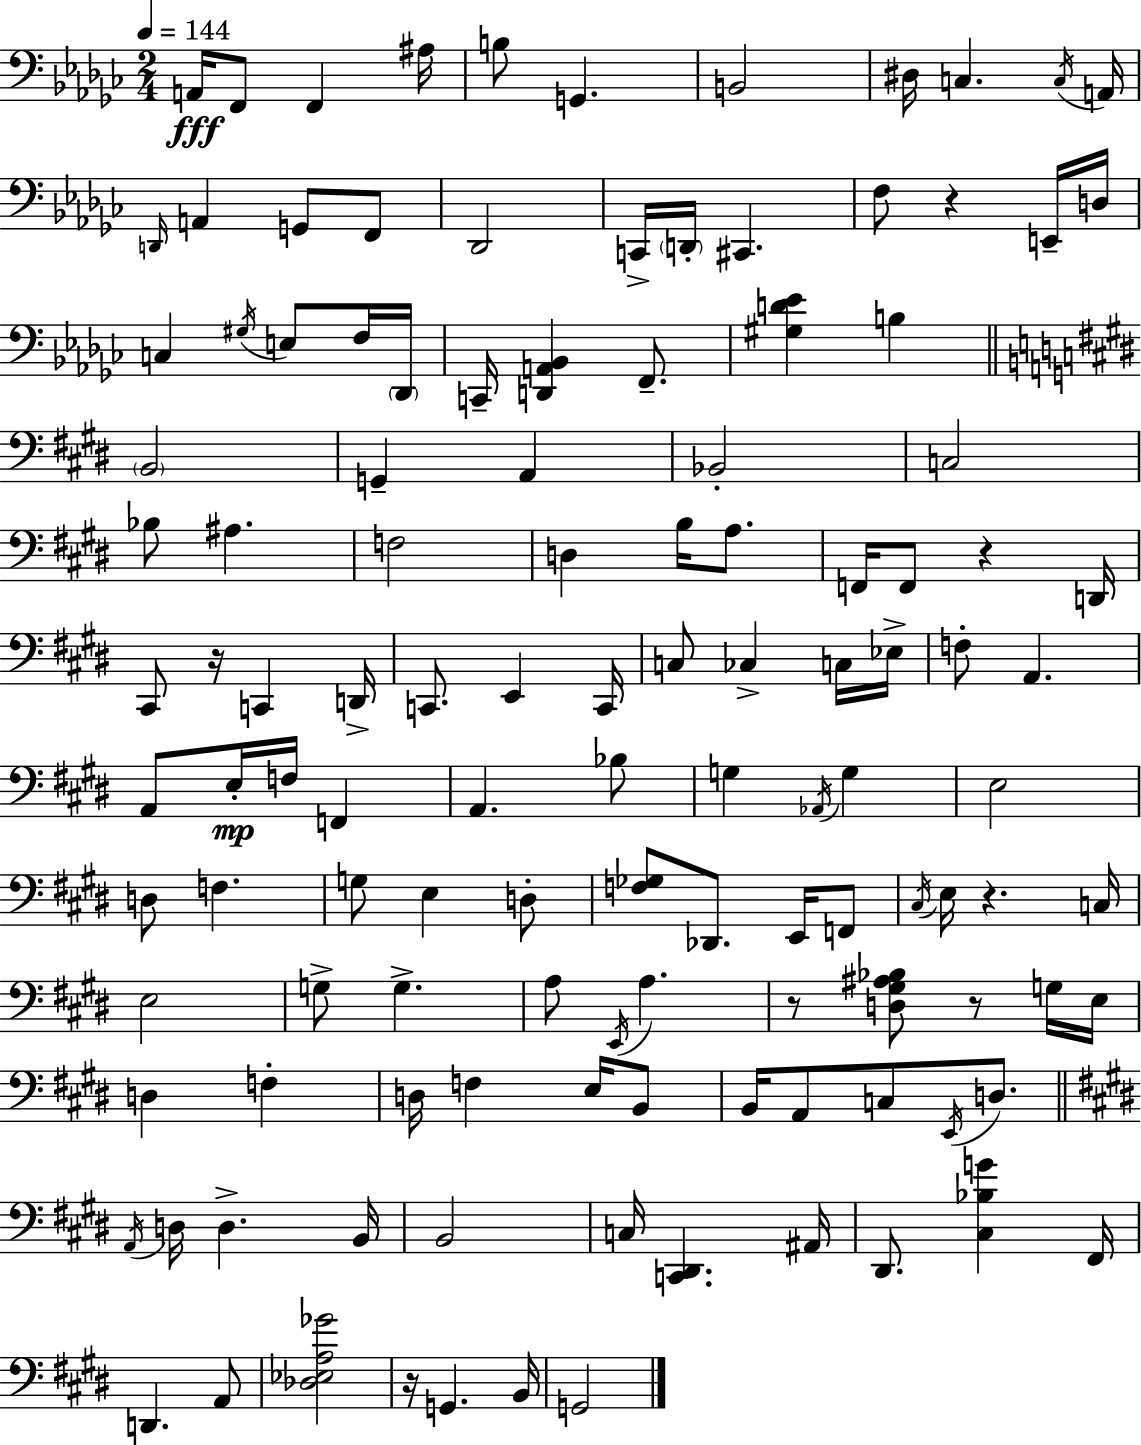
{
  \clef bass
  \numericTimeSignature
  \time 2/4
  \key ees \minor
  \tempo 4 = 144
  a,16\fff f,8 f,4 ais16 | b8 g,4. | b,2 | dis16 c4. \acciaccatura { c16 } a,16 | \break \grace { d,16 } a,4 g,8 f,8 | des,2 | c,16-> \parenthesize d,16-. cis,4. | f8 r4 e,16-- d16 | \break c4 \acciaccatura { gis16 } e8 f16 \parenthesize des,16 | c,16-- <d, a, bes,>4 f,8.-- | <gis d' ees'>4 b4 | \bar "||" \break \key e \major \parenthesize b,2 | g,4-- a,4 | bes,2-. | c2 | \break bes8 ais4. | f2 | d4 b16 a8. | f,16 f,8 r4 d,16 | \break cis,8 r16 c,4 d,16-> | c,8. e,4 c,16 | c8 ces4-> c16 ees16-> | f8-. a,4. | \break a,8 e16-.\mp f16 f,4 | a,4. bes8 | g4 \acciaccatura { aes,16 } g4 | e2 | \break d8 f4. | g8 e4 d8-. | <f ges>8 des,8. e,16 f,8 | \acciaccatura { cis16 } e16 r4. c16 | \break e2 | g8-> g4.-> | a8 \acciaccatura { e,16 } a4. | r8 <d gis ais bes>8 r8 g16 e16 | \break d4 f4-. | d16 f4 e16 b,8 | b,16 a,8 c8 \acciaccatura { e,16 } d8. | \bar "||" \break \key e \major \acciaccatura { a,16 } d16 d4.-> b,16 | b,2 | c16 <c, dis,>4. ais,16 | dis,8. <cis bes g'>4 fis,16 | \break d,4. a,8 | <des ees a ges'>2 | r16 g,4. b,16 | g,2 | \break \bar "|."
}